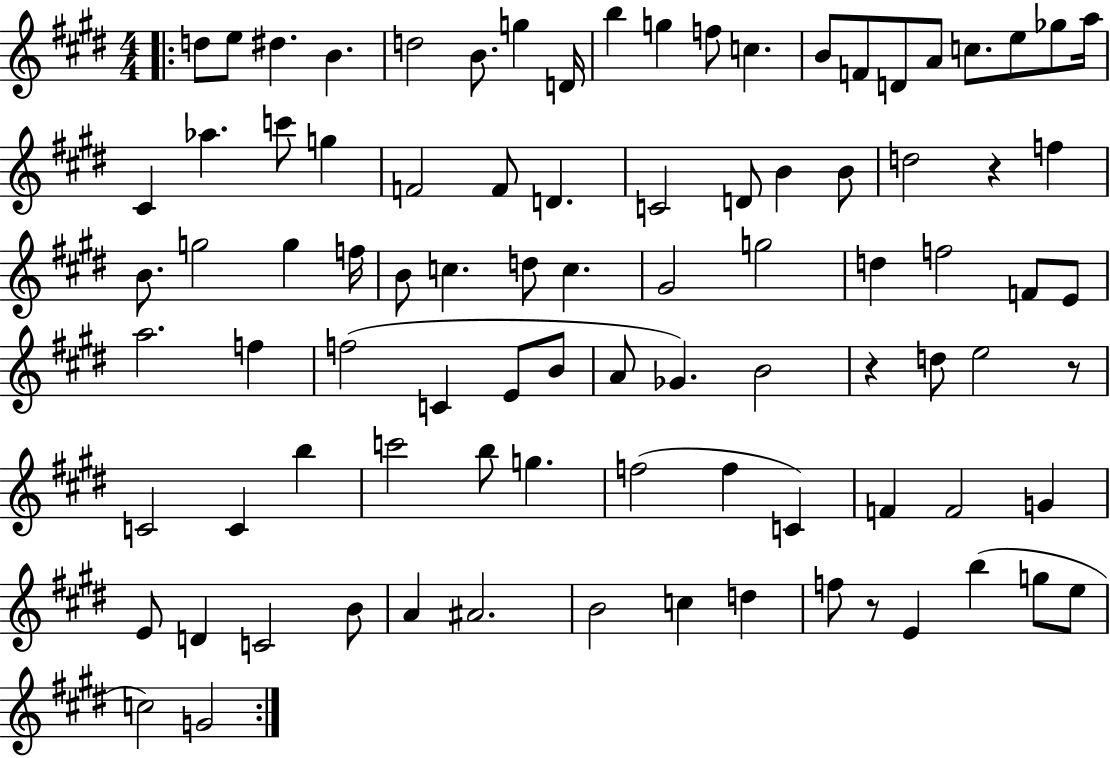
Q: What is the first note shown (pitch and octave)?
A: D5